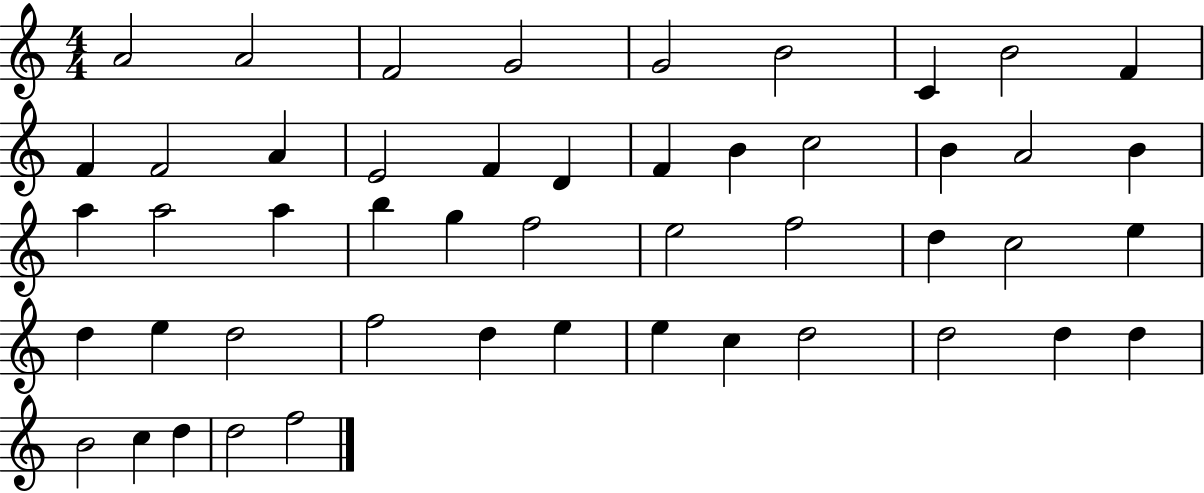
A4/h A4/h F4/h G4/h G4/h B4/h C4/q B4/h F4/q F4/q F4/h A4/q E4/h F4/q D4/q F4/q B4/q C5/h B4/q A4/h B4/q A5/q A5/h A5/q B5/q G5/q F5/h E5/h F5/h D5/q C5/h E5/q D5/q E5/q D5/h F5/h D5/q E5/q E5/q C5/q D5/h D5/h D5/q D5/q B4/h C5/q D5/q D5/h F5/h